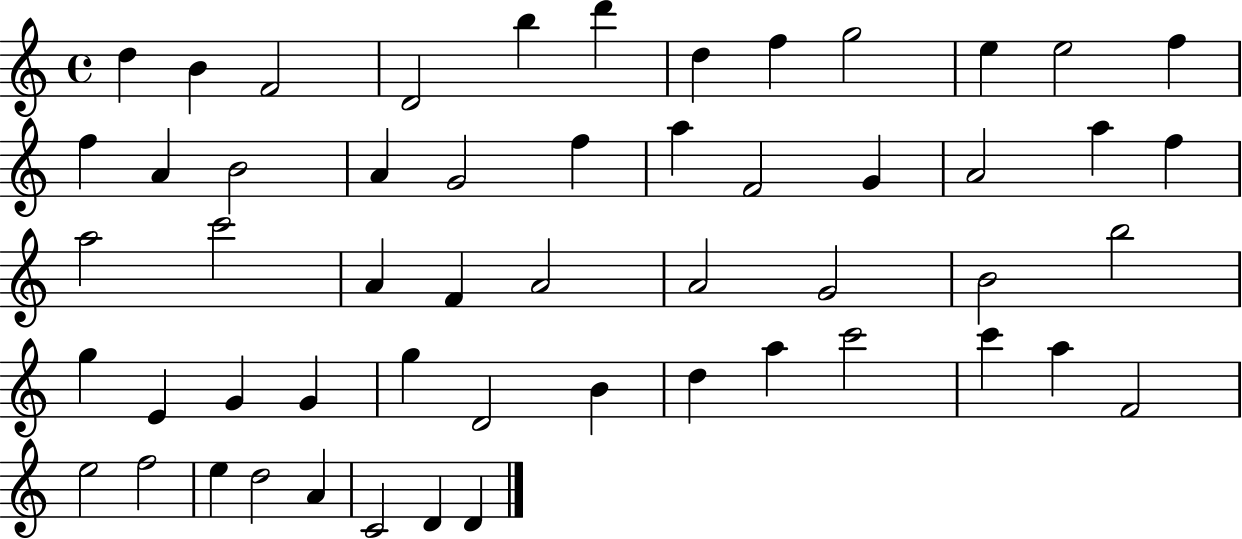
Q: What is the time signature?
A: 4/4